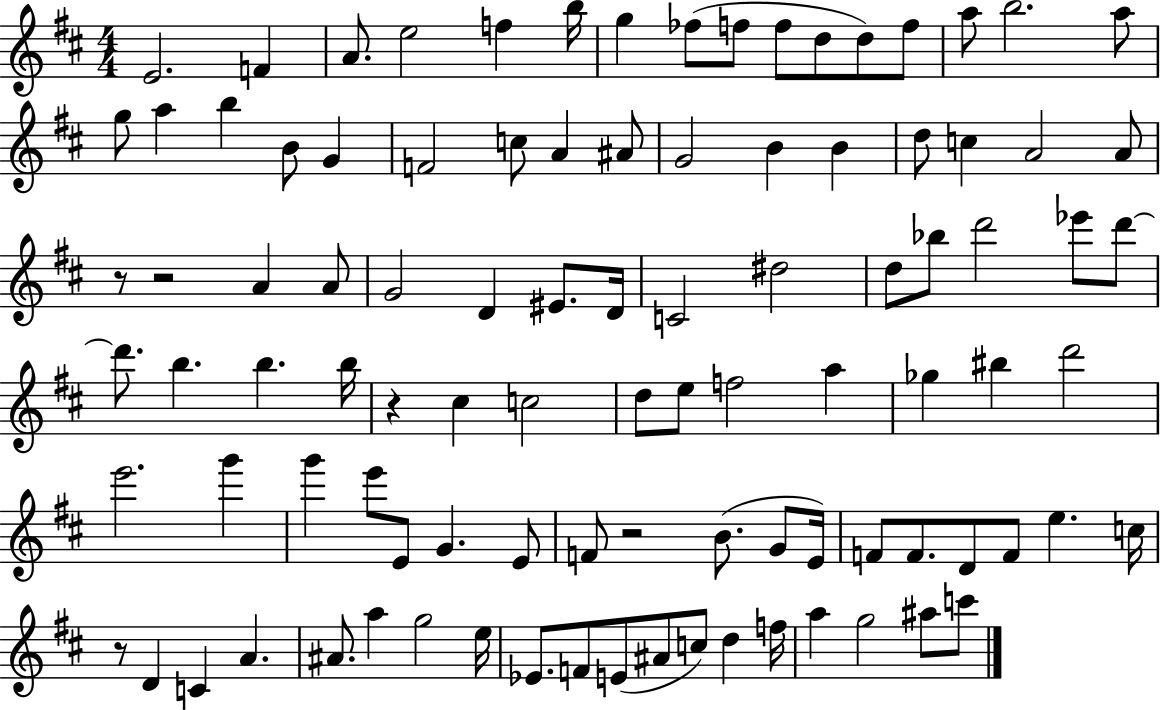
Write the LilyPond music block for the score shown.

{
  \clef treble
  \numericTimeSignature
  \time 4/4
  \key d \major
  e'2. f'4 | a'8. e''2 f''4 b''16 | g''4 fes''8( f''8 f''8 d''8 d''8) f''8 | a''8 b''2. a''8 | \break g''8 a''4 b''4 b'8 g'4 | f'2 c''8 a'4 ais'8 | g'2 b'4 b'4 | d''8 c''4 a'2 a'8 | \break r8 r2 a'4 a'8 | g'2 d'4 eis'8. d'16 | c'2 dis''2 | d''8 bes''8 d'''2 ees'''8 d'''8~ | \break d'''8. b''4. b''4. b''16 | r4 cis''4 c''2 | d''8 e''8 f''2 a''4 | ges''4 bis''4 d'''2 | \break e'''2. g'''4 | g'''4 e'''8 e'8 g'4. e'8 | f'8 r2 b'8.( g'8 e'16) | f'8 f'8. d'8 f'8 e''4. c''16 | \break r8 d'4 c'4 a'4. | ais'8. a''4 g''2 e''16 | ees'8. f'8 e'8( ais'8 c''8) d''4 f''16 | a''4 g''2 ais''8 c'''8 | \break \bar "|."
}